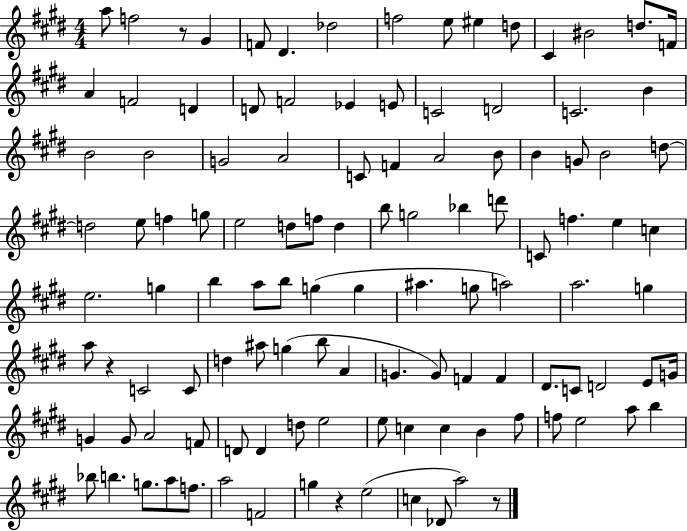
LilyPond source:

{
  \clef treble
  \numericTimeSignature
  \time 4/4
  \key e \major
  a''8 f''2 r8 gis'4 | f'8 dis'4. des''2 | f''2 e''8 eis''4 d''8 | cis'4 bis'2 d''8. f'16 | \break a'4 f'2 d'4 | d'8 f'2 ees'4 e'8 | c'2 d'2 | c'2. b'4 | \break b'2 b'2 | g'2 a'2 | c'8 f'4 a'2 b'8 | b'4 g'8 b'2 d''8~ | \break d''2 e''8 f''4 g''8 | e''2 d''8 f''8 d''4 | b''8 g''2 bes''4 d'''8 | c'8 f''4. e''4 c''4 | \break e''2. g''4 | b''4 a''8 b''8 g''4( g''4 | ais''4. g''8 a''2) | a''2. g''4 | \break a''8 r4 c'2 c'8 | d''4 ais''8 g''4( b''8 a'4 | g'4. g'8) f'4 f'4 | dis'8. c'8 d'2 e'8 g'16 | \break g'4 g'8 a'2 f'8 | d'8 d'4 d''8 e''2 | e''8 c''4 c''4 b'4 fis''8 | f''8 e''2 a''8 b''4 | \break bes''8 b''4. g''8. a''8 f''8. | a''2 f'2 | g''4 r4 e''2( | c''4 des'8 a''2) r8 | \break \bar "|."
}